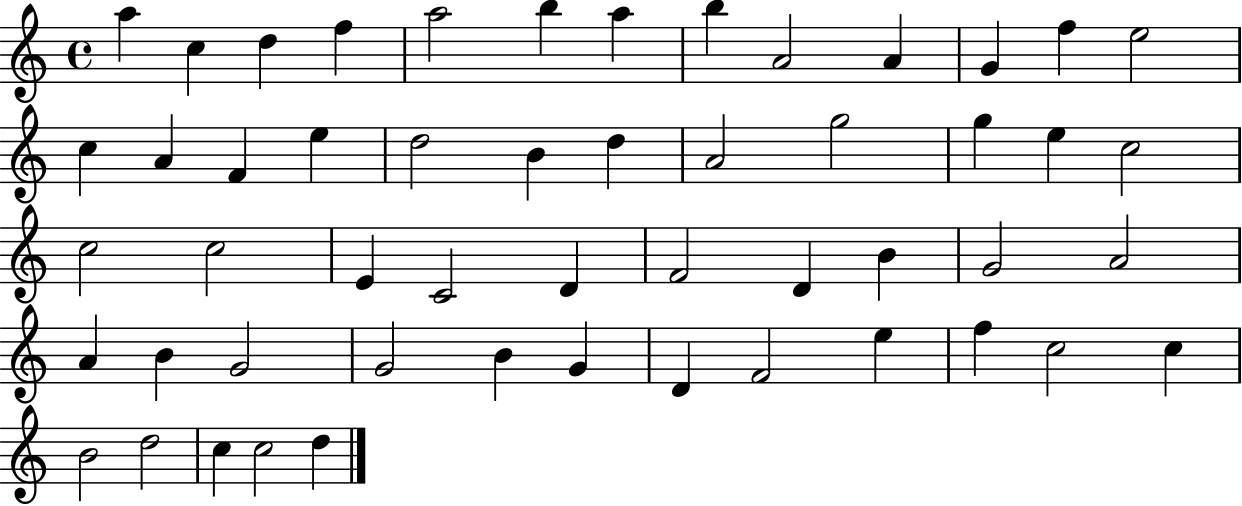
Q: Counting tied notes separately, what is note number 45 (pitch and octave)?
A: F5